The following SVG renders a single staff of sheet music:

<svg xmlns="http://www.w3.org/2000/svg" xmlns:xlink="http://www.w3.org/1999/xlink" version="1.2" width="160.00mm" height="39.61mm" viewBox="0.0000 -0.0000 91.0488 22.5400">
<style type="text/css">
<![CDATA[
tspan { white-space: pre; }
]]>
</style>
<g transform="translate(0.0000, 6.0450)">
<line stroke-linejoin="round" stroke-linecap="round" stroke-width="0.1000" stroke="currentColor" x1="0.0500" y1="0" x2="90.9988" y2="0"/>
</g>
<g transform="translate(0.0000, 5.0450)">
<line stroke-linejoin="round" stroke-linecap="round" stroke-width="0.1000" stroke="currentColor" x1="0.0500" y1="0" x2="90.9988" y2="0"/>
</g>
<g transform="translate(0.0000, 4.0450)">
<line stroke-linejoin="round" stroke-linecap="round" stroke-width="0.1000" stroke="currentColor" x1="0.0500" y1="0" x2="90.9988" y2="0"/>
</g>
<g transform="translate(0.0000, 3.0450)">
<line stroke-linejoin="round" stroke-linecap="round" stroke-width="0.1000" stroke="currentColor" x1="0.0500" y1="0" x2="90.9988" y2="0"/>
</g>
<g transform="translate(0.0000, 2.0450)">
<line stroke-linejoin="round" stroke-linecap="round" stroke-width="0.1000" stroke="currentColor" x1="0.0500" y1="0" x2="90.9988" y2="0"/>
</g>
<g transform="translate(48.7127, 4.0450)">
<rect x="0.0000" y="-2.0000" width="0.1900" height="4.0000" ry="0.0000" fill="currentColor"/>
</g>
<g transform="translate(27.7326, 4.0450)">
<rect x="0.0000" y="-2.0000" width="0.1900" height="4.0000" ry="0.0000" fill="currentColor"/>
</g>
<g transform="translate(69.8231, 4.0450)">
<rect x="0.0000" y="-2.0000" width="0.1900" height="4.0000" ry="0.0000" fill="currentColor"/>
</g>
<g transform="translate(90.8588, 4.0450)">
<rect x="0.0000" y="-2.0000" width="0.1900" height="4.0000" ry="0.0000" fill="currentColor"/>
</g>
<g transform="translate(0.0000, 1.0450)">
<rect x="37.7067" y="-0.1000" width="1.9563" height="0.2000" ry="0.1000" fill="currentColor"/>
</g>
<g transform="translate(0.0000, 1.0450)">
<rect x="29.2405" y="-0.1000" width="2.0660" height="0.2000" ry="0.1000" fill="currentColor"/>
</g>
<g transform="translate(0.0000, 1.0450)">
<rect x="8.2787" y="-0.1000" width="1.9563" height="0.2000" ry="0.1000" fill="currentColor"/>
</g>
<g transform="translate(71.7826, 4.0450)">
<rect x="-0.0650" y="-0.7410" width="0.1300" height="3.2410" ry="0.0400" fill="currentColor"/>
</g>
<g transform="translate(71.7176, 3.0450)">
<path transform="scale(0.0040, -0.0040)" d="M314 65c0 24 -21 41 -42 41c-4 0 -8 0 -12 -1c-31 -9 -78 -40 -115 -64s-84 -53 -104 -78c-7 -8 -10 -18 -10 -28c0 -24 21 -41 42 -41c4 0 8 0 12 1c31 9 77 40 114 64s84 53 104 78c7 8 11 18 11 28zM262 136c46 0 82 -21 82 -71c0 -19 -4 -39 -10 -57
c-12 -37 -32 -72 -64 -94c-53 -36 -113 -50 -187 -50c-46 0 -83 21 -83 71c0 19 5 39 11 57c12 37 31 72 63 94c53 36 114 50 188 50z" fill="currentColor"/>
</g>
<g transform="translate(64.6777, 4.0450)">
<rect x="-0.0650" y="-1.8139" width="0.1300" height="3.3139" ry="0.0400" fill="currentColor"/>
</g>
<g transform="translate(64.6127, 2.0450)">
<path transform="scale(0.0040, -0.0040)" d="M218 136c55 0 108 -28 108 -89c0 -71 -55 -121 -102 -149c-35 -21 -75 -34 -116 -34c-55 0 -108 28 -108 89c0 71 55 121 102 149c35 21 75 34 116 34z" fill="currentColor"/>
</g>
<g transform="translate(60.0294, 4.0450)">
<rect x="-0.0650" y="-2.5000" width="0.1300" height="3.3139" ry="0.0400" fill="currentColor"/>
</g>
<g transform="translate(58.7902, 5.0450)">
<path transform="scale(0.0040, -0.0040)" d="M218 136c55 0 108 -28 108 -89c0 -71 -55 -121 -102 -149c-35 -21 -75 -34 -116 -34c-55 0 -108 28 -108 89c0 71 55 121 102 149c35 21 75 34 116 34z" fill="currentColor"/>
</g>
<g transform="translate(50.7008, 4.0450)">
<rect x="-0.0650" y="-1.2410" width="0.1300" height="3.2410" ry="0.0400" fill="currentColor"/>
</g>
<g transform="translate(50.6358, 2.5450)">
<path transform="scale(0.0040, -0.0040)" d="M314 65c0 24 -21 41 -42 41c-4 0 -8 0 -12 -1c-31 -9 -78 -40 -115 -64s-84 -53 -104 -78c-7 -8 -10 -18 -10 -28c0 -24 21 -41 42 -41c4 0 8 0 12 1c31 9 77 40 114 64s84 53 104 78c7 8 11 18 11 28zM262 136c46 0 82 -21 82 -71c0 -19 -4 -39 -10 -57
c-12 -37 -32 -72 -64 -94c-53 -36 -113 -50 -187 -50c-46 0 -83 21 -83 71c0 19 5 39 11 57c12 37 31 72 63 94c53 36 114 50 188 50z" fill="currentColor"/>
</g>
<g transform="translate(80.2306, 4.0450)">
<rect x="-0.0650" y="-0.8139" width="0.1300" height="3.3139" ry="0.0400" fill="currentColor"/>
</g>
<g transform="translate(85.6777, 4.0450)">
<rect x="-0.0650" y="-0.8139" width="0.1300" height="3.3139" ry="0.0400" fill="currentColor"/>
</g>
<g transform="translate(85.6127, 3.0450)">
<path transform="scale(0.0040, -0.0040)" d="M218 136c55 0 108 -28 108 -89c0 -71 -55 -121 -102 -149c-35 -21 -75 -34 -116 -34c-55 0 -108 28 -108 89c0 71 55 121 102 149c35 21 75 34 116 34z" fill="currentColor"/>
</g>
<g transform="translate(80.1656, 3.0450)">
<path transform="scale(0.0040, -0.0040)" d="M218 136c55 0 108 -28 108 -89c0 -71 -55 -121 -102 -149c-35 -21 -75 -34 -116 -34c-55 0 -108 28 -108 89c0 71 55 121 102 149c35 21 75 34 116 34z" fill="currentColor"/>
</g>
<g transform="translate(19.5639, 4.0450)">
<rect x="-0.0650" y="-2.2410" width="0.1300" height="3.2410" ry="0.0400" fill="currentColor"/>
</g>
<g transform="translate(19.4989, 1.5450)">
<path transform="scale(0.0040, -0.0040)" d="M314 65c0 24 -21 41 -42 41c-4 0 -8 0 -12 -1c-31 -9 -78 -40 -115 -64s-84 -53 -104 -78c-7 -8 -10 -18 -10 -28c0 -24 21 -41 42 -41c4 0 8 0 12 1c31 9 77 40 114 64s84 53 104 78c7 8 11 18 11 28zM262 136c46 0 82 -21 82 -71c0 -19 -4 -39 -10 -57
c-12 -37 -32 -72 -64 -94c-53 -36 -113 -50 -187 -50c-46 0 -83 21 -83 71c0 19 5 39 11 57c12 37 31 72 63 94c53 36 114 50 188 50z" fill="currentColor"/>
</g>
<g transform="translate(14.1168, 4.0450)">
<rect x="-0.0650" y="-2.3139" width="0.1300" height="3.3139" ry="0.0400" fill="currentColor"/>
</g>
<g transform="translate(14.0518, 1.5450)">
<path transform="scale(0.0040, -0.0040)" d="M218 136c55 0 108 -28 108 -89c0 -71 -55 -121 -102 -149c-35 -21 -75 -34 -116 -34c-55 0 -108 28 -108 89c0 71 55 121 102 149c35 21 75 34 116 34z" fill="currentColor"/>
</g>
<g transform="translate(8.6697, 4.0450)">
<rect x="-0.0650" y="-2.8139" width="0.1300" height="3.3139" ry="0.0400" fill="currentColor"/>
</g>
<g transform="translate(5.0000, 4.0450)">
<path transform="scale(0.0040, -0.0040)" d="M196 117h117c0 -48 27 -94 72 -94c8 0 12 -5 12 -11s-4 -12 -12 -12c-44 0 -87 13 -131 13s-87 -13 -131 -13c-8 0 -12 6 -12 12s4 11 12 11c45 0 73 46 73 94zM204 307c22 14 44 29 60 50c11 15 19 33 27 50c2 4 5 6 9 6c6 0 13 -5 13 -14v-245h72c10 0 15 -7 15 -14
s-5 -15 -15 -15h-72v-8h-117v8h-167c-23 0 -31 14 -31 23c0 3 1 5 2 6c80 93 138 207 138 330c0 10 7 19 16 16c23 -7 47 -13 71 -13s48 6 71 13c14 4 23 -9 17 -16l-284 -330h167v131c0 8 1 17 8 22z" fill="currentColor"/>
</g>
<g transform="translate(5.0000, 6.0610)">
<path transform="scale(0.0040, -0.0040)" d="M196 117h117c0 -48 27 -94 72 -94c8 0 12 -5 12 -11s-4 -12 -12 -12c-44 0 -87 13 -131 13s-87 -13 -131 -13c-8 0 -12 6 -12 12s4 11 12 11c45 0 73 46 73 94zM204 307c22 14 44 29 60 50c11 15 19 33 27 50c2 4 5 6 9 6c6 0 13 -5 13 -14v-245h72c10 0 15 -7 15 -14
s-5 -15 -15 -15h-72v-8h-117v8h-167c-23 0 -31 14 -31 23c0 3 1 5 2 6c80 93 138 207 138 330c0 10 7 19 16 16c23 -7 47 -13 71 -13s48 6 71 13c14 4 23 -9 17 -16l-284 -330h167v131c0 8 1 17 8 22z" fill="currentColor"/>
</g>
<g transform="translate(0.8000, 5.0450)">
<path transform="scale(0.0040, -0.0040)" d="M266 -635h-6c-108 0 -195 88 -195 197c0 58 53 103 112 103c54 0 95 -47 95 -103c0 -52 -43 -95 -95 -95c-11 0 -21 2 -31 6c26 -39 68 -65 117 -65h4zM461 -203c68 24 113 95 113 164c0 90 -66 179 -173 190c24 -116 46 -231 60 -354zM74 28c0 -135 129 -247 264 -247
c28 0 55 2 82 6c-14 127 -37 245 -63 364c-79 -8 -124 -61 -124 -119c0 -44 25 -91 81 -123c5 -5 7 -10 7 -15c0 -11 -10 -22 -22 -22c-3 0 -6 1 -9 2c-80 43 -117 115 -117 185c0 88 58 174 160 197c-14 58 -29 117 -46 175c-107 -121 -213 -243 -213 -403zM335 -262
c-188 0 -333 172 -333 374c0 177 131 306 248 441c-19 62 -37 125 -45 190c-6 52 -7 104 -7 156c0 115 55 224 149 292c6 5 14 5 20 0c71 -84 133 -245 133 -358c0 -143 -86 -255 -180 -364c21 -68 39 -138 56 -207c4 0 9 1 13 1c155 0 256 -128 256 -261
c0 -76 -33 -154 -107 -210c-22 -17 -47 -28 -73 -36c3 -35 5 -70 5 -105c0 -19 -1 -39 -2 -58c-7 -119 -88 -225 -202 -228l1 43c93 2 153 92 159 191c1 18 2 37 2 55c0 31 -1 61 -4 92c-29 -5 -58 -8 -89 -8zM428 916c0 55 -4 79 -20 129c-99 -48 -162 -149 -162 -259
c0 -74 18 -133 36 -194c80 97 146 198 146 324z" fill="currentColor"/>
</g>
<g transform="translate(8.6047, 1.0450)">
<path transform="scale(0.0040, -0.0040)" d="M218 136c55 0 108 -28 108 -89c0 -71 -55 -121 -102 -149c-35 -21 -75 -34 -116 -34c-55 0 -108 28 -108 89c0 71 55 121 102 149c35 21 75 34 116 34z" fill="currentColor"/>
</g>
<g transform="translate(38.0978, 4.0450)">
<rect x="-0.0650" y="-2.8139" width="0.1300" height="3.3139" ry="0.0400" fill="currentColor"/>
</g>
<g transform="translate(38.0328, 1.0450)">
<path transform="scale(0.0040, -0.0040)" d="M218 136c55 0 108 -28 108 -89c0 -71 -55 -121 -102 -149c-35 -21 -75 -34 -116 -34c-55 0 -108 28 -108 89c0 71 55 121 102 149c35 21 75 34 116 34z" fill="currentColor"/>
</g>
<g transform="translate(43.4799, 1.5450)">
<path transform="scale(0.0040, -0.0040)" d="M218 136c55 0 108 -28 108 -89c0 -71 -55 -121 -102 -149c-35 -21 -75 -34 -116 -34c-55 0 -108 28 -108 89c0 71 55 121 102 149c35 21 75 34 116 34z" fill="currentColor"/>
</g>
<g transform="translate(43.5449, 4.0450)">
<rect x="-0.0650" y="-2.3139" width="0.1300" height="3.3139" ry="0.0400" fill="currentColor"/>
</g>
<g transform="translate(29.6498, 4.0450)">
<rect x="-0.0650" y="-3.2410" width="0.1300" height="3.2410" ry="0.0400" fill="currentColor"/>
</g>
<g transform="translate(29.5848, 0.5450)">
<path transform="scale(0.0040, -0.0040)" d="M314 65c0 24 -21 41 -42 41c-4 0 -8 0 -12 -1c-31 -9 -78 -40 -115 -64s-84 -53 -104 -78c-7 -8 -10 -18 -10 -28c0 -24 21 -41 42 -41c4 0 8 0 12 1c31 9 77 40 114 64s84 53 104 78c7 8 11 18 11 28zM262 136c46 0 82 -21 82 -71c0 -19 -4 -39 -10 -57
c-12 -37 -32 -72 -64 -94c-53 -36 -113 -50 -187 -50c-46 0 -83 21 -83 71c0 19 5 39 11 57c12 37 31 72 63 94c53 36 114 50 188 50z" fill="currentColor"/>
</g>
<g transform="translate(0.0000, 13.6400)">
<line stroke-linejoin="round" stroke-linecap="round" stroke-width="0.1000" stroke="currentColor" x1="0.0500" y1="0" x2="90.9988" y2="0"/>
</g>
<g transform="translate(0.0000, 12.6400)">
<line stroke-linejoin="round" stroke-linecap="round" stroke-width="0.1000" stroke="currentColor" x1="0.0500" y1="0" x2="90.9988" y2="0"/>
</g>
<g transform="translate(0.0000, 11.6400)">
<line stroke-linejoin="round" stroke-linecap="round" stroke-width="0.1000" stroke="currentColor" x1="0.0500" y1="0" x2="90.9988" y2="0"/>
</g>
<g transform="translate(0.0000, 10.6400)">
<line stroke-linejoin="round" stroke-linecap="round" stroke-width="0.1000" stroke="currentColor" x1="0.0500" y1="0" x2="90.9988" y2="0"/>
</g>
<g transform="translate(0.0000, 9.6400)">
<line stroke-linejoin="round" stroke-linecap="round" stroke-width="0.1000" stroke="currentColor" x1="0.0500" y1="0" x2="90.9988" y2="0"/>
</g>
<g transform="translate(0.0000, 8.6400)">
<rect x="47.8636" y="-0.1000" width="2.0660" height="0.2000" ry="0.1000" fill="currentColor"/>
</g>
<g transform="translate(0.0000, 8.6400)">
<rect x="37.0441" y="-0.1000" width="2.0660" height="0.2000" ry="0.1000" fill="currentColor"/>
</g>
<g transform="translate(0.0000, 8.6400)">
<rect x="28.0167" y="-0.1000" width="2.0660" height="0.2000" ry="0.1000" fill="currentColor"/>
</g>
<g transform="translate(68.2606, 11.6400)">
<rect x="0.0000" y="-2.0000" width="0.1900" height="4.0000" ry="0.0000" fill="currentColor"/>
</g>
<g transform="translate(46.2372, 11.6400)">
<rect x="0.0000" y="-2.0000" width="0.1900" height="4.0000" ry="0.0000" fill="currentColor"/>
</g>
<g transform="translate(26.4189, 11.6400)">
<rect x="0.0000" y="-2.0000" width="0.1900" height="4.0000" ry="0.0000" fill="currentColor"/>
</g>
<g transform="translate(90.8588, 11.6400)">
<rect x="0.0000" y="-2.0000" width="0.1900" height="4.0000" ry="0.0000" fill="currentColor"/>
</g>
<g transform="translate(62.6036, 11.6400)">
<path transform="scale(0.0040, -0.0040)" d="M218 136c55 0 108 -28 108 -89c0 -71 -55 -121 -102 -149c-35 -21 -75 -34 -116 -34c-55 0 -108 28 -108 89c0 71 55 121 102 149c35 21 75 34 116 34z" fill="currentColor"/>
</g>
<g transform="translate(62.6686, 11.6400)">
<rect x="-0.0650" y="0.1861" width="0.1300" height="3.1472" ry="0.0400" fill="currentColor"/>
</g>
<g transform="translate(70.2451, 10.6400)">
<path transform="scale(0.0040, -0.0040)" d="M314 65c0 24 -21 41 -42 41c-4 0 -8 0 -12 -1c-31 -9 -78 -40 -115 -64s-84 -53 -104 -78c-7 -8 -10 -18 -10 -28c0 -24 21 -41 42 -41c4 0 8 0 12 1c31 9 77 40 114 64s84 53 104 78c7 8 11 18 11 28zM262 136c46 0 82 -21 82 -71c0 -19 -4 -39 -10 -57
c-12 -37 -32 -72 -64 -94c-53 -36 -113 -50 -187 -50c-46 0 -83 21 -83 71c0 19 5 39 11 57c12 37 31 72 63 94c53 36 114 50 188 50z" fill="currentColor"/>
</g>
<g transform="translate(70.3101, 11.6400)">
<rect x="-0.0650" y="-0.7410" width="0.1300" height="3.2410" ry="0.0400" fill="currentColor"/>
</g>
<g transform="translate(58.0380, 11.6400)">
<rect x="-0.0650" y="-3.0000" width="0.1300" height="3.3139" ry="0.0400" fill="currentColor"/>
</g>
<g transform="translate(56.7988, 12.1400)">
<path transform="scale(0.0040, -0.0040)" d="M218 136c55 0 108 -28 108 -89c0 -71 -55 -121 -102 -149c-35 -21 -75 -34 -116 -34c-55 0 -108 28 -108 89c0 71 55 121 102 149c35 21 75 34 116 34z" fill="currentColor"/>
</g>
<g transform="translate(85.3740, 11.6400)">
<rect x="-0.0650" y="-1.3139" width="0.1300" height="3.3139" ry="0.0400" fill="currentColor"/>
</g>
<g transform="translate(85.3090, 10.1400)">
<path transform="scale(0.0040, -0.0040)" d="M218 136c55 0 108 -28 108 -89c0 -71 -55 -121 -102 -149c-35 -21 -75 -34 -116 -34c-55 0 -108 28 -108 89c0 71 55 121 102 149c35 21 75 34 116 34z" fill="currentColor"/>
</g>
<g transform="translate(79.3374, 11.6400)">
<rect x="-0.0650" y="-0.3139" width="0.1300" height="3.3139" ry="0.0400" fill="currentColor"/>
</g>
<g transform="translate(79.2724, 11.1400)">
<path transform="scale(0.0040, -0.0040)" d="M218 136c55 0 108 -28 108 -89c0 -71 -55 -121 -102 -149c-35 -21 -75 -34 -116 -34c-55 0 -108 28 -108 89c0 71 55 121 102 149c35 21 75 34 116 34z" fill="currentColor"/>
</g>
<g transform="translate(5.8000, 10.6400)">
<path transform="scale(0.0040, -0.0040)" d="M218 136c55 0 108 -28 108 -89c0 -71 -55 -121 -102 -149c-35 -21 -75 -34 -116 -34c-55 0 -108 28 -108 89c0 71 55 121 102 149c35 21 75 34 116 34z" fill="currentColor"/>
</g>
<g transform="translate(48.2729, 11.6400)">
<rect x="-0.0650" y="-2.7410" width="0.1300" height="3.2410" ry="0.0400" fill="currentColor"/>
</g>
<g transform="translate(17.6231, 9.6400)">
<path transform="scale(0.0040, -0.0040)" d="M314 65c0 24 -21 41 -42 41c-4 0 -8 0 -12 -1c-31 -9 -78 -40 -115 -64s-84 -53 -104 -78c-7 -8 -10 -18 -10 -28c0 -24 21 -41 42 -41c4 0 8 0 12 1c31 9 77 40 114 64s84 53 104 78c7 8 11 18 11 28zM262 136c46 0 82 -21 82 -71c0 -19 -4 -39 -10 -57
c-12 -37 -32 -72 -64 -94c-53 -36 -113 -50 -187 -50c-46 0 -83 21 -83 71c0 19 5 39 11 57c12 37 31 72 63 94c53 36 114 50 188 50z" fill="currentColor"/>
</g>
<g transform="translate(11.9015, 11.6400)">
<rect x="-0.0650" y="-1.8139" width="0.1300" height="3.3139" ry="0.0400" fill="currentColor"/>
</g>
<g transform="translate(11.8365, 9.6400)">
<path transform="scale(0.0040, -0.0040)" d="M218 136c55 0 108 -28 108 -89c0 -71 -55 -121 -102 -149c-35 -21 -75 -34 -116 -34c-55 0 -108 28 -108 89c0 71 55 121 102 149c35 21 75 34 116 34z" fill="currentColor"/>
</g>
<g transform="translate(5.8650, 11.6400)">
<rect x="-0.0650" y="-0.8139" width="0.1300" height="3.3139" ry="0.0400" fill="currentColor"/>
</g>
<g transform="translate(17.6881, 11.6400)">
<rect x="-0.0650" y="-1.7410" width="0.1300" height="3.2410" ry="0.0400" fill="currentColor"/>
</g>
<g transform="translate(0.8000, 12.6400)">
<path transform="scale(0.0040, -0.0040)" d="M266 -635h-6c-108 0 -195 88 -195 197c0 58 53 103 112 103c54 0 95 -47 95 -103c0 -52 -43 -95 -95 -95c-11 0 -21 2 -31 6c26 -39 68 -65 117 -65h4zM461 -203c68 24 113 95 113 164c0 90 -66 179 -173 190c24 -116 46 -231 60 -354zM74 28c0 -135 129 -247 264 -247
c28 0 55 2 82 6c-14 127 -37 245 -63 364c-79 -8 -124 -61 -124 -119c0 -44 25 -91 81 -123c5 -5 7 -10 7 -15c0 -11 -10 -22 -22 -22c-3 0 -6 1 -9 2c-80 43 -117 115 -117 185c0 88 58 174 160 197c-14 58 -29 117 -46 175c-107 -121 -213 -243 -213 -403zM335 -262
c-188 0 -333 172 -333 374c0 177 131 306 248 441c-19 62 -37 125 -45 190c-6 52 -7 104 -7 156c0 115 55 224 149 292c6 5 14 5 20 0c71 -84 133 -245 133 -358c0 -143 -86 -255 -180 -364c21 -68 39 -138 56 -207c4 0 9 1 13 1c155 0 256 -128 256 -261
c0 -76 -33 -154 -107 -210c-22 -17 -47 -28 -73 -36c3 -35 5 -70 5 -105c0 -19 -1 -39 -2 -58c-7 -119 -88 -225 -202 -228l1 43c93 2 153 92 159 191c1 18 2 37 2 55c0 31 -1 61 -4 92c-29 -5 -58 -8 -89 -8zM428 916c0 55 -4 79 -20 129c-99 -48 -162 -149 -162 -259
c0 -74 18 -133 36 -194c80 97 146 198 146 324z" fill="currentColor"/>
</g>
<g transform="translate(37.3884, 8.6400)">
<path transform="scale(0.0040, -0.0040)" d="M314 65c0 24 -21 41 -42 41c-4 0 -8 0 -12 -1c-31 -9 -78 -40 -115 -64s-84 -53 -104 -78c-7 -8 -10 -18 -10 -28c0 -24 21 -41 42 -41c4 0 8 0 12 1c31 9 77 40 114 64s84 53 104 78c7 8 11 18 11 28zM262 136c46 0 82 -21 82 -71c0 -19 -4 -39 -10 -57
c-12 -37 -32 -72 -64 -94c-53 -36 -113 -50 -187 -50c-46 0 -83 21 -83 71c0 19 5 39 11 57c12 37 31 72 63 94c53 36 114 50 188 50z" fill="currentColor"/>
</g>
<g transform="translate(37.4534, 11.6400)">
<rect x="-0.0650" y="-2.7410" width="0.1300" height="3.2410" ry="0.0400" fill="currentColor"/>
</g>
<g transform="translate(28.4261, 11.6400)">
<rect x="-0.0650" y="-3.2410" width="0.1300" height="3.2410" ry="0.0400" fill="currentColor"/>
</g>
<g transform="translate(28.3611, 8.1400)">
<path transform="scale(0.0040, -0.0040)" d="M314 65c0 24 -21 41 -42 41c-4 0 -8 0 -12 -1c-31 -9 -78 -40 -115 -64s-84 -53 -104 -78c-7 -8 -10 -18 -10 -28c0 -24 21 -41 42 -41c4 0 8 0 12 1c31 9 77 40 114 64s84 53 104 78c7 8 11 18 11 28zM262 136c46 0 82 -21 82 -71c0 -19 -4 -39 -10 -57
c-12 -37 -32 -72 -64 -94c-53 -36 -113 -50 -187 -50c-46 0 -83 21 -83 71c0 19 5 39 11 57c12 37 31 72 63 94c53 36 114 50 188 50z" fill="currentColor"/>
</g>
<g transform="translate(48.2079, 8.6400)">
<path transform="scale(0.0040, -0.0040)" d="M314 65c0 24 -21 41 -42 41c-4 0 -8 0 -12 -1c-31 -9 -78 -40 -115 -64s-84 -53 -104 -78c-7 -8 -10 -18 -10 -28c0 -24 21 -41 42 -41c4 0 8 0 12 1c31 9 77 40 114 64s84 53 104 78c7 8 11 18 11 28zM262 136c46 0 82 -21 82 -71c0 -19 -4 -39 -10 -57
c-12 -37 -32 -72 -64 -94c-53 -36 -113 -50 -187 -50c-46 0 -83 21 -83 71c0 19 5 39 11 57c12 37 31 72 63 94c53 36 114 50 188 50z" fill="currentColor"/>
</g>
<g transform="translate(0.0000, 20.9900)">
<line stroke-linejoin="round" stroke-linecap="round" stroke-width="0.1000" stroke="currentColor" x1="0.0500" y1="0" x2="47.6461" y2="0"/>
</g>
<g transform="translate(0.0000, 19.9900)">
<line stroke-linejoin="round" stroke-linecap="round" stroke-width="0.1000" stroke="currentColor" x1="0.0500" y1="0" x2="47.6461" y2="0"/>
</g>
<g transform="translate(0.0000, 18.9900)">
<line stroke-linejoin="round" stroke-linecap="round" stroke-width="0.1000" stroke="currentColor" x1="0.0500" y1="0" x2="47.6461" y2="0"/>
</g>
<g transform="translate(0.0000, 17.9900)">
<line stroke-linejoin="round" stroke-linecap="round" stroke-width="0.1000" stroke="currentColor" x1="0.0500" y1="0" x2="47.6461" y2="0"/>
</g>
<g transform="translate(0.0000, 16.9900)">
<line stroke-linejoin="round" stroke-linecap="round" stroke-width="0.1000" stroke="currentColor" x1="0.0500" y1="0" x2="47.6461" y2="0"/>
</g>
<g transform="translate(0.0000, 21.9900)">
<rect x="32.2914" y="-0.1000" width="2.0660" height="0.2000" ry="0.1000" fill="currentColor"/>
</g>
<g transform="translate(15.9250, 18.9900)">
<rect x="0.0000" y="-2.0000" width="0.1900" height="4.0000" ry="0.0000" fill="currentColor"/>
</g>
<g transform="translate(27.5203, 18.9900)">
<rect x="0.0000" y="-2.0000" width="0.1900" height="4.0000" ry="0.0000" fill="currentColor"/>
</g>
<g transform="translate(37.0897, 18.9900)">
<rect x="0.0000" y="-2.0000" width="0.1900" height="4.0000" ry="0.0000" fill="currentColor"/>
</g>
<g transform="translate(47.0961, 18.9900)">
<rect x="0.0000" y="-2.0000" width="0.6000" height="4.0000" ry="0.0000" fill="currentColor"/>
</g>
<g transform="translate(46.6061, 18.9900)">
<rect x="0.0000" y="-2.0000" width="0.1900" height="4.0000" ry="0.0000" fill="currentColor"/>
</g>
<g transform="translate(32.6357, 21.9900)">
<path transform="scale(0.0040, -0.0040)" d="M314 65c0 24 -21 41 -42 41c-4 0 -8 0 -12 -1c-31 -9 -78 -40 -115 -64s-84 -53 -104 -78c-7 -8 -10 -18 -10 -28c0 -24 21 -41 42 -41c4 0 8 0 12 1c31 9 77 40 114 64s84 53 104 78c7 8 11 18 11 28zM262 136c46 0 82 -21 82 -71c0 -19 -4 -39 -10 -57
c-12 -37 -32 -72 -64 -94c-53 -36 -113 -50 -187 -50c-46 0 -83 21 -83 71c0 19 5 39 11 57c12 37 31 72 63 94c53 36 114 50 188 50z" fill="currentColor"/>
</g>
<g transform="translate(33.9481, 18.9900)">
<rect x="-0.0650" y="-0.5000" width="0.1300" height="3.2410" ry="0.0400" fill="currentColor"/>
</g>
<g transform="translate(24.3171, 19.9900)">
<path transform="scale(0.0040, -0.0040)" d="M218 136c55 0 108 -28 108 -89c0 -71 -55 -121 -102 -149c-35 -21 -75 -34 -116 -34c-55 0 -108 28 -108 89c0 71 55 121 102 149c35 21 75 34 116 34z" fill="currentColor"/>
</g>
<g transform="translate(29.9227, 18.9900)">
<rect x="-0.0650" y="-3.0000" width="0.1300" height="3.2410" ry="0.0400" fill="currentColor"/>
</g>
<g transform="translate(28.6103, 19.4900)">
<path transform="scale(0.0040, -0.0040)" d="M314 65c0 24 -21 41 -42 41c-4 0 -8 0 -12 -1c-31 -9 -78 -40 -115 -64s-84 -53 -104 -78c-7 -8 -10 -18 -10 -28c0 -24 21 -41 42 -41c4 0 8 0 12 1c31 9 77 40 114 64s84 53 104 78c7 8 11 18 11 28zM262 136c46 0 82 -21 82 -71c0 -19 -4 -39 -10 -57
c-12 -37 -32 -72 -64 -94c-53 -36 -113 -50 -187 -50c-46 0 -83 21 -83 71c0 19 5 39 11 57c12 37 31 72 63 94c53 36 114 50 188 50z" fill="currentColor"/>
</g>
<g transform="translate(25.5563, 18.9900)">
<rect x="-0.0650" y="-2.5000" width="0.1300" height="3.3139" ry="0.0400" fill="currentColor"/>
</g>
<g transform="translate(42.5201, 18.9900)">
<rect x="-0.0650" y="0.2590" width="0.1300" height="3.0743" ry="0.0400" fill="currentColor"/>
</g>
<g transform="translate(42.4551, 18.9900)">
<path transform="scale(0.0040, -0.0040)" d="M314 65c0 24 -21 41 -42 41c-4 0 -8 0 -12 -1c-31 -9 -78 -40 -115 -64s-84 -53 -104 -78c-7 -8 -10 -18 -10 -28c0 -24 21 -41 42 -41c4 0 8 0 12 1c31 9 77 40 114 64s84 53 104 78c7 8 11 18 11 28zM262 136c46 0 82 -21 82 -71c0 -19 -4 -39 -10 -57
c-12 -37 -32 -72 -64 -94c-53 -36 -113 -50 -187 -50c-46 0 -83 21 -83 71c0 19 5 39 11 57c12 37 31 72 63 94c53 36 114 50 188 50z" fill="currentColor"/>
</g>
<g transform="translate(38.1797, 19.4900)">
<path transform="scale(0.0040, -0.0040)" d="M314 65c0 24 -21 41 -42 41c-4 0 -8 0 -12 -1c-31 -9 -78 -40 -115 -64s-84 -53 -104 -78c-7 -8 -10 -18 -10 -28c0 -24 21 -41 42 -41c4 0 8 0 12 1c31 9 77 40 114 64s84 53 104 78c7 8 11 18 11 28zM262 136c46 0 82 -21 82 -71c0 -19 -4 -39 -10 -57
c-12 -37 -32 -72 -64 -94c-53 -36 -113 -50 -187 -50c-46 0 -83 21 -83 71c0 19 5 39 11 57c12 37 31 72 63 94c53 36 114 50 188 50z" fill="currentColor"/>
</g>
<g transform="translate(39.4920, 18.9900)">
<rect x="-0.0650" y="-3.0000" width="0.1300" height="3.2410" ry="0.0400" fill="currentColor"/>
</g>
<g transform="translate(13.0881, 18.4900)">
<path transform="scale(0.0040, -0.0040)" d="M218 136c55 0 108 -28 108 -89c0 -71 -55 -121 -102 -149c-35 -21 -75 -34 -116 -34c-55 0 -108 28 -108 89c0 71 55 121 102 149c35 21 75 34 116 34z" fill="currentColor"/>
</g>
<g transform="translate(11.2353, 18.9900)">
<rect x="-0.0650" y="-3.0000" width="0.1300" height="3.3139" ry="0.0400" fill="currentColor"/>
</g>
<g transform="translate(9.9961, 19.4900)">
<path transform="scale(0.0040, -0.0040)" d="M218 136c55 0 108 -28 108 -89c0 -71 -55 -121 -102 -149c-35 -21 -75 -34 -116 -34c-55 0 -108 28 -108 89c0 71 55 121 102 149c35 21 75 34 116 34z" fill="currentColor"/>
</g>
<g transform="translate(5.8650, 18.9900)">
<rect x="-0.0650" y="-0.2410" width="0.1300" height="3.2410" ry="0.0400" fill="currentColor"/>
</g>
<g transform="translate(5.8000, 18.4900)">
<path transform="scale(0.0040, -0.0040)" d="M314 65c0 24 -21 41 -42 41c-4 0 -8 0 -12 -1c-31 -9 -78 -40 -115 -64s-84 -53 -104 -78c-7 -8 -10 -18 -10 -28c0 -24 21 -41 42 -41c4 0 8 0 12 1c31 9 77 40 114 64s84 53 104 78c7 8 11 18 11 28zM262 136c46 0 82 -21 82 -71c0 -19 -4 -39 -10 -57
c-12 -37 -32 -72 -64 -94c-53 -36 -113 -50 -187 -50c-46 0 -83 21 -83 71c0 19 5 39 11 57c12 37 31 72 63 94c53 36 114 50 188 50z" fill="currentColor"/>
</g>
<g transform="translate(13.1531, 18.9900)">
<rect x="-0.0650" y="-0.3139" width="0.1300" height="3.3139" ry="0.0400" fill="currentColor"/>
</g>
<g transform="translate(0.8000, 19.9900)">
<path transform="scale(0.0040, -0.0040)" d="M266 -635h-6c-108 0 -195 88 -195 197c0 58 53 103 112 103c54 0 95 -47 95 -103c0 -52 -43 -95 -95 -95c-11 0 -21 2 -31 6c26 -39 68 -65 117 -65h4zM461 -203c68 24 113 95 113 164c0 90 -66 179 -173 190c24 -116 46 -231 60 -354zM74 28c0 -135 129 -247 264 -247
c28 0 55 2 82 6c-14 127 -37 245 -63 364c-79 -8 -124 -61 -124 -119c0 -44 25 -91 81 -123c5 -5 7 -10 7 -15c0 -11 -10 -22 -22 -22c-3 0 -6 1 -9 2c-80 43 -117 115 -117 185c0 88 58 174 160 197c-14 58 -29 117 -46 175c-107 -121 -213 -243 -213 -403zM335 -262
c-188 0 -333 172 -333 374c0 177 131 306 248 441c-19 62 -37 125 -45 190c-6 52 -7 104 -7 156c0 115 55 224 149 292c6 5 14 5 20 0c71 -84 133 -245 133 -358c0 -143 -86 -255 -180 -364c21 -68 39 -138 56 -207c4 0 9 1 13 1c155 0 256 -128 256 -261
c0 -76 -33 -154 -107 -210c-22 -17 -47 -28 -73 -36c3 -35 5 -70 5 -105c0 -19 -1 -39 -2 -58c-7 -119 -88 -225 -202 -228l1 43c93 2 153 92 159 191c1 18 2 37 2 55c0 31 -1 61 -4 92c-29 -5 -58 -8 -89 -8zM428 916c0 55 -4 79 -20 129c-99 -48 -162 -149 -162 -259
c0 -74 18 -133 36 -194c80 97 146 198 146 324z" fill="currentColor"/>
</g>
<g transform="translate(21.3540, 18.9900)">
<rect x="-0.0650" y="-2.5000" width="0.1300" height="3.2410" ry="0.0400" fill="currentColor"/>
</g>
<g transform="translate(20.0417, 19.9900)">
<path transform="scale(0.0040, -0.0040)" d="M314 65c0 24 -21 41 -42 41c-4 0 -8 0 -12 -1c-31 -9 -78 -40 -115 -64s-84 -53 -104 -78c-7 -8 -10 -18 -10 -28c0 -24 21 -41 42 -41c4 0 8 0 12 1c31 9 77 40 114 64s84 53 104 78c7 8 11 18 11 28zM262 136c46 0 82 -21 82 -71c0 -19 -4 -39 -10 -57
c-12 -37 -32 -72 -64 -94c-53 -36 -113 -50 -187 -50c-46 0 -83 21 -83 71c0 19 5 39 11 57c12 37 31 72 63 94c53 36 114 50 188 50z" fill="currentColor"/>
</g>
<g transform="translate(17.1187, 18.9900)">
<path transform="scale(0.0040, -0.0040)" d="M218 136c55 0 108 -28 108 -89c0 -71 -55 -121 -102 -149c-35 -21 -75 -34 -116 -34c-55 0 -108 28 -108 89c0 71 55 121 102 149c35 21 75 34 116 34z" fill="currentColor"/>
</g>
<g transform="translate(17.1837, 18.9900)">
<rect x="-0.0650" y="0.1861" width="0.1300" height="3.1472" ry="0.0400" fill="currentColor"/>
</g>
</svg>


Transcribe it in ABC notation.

X:1
T:
M:4/4
L:1/8
K:C
a2 g2 g4 | b4 a2 g2 | e4 G2 f2 | d4 d2 d2 |
d2 f2 f4 | b4 a4 | a4 A2 B2 | d4 c2 e2 |
c4 A2 c2 | B2 G4 G2 | A4 C4 | A4 B4 |]